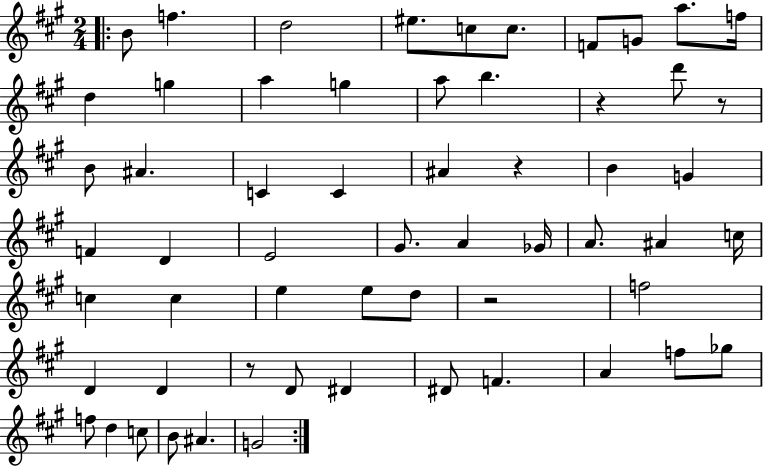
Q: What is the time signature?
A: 2/4